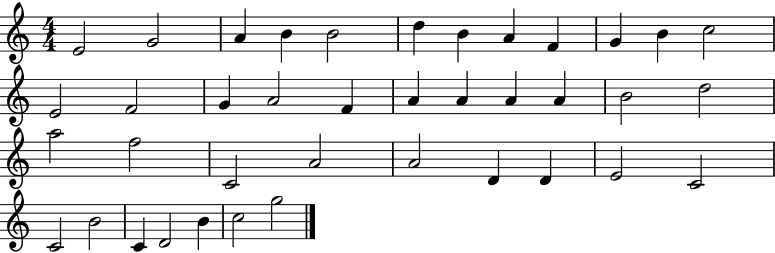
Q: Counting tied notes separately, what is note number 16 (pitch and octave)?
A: A4